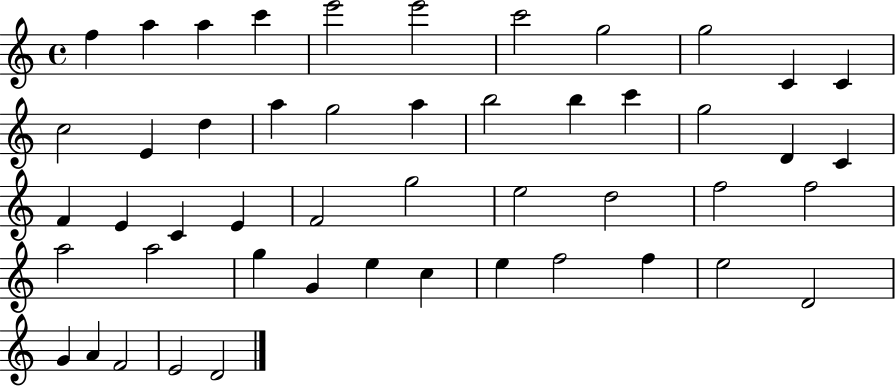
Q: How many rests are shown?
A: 0